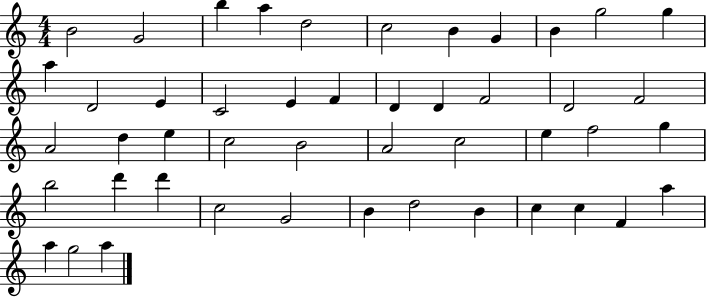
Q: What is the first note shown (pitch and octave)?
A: B4